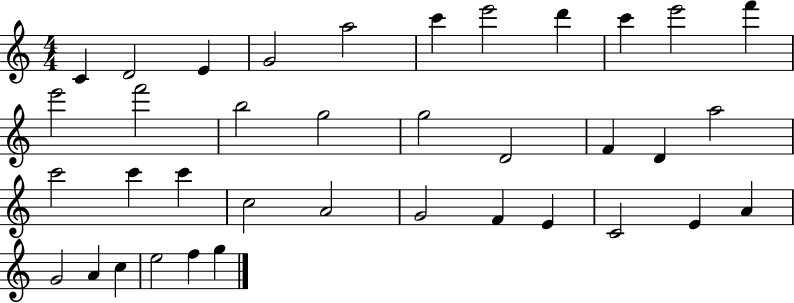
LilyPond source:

{
  \clef treble
  \numericTimeSignature
  \time 4/4
  \key c \major
  c'4 d'2 e'4 | g'2 a''2 | c'''4 e'''2 d'''4 | c'''4 e'''2 f'''4 | \break e'''2 f'''2 | b''2 g''2 | g''2 d'2 | f'4 d'4 a''2 | \break c'''2 c'''4 c'''4 | c''2 a'2 | g'2 f'4 e'4 | c'2 e'4 a'4 | \break g'2 a'4 c''4 | e''2 f''4 g''4 | \bar "|."
}